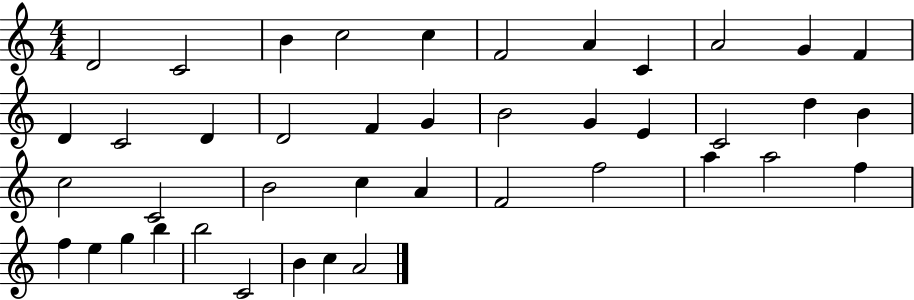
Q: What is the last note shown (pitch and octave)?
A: A4